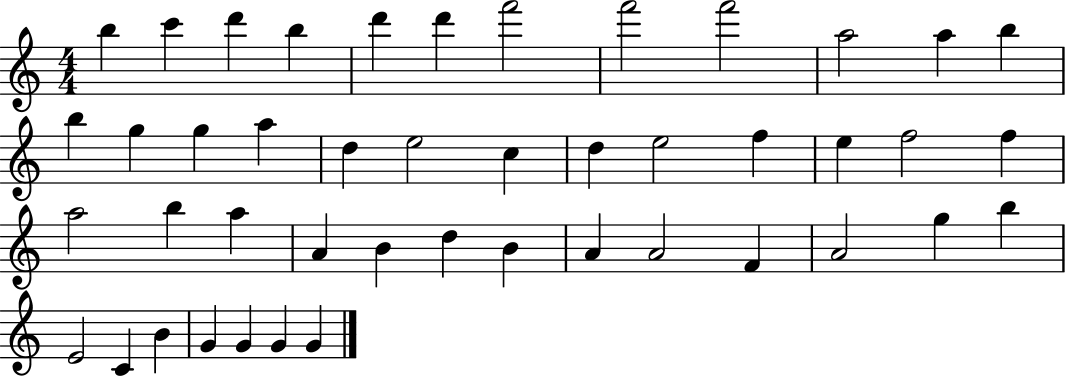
{
  \clef treble
  \numericTimeSignature
  \time 4/4
  \key c \major
  b''4 c'''4 d'''4 b''4 | d'''4 d'''4 f'''2 | f'''2 f'''2 | a''2 a''4 b''4 | \break b''4 g''4 g''4 a''4 | d''4 e''2 c''4 | d''4 e''2 f''4 | e''4 f''2 f''4 | \break a''2 b''4 a''4 | a'4 b'4 d''4 b'4 | a'4 a'2 f'4 | a'2 g''4 b''4 | \break e'2 c'4 b'4 | g'4 g'4 g'4 g'4 | \bar "|."
}